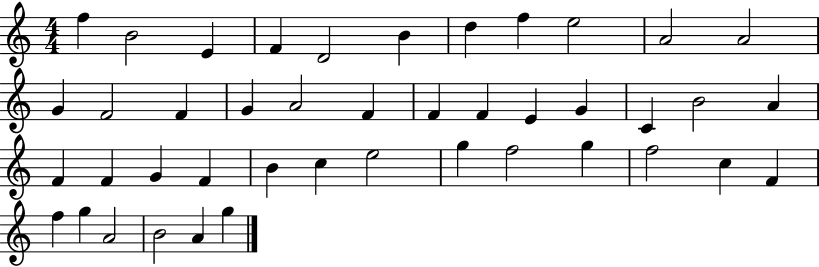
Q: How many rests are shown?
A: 0